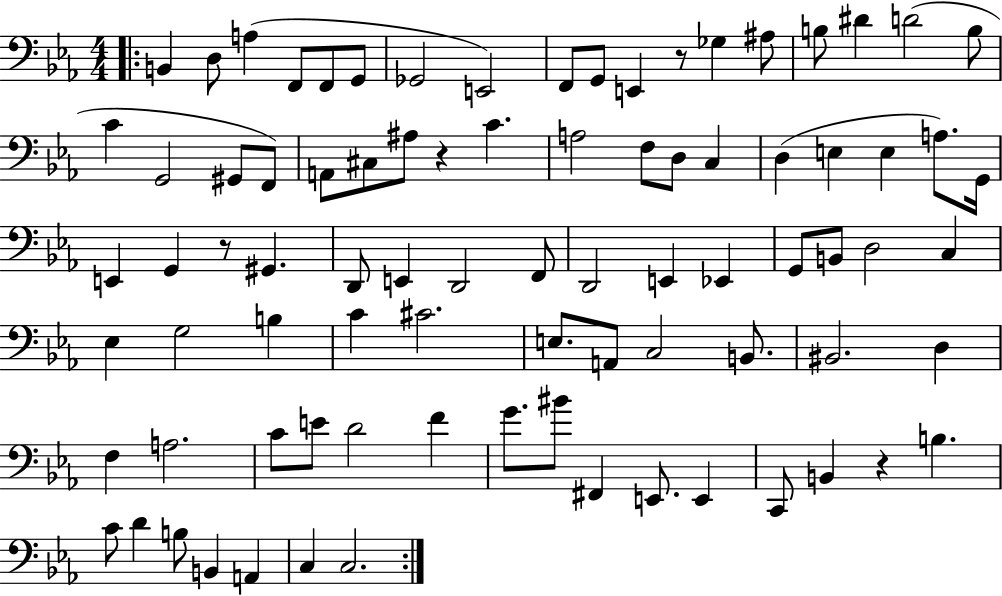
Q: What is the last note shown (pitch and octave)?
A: C3